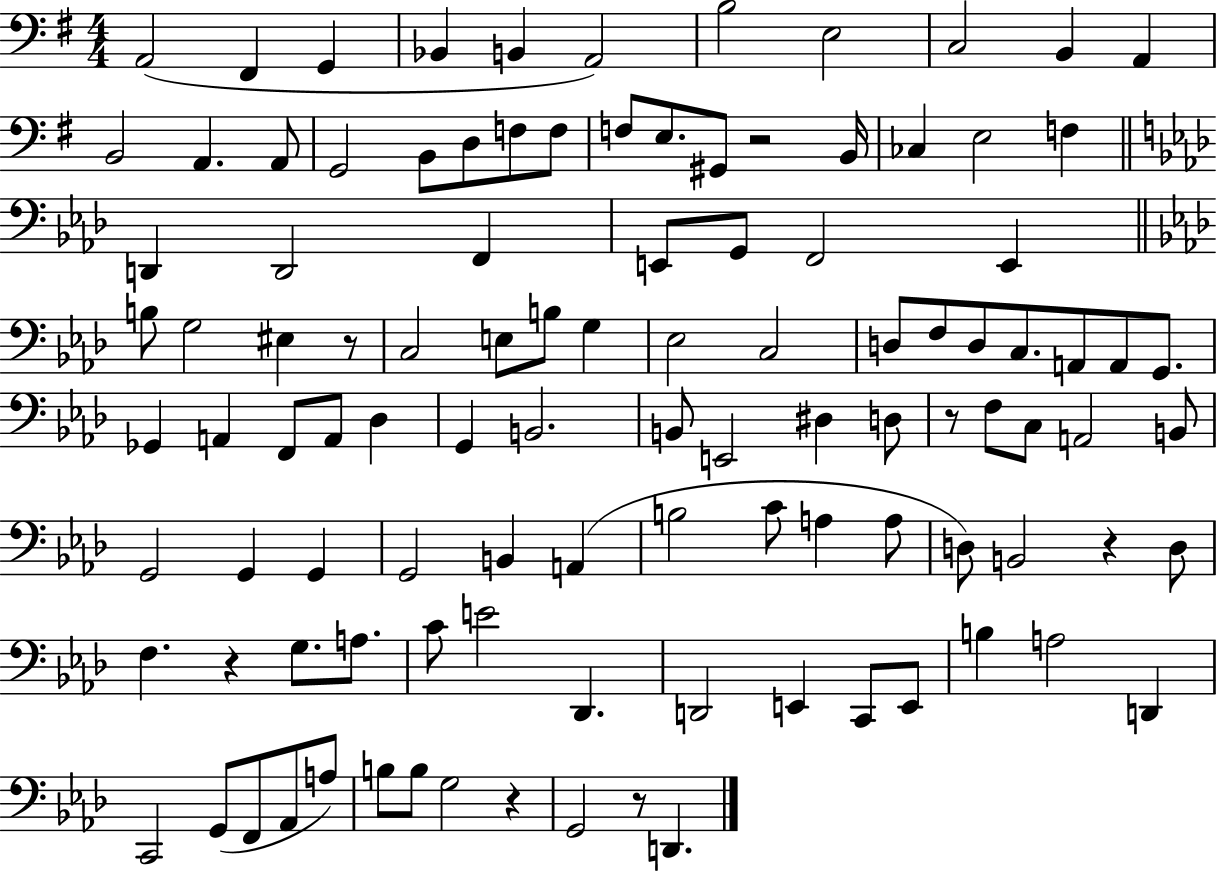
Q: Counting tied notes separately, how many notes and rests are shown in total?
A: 107